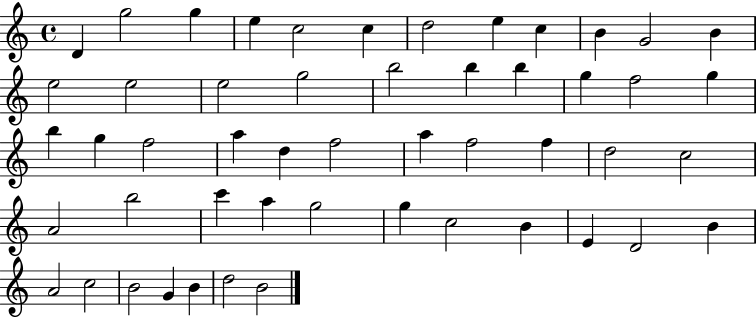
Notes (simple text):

D4/q G5/h G5/q E5/q C5/h C5/q D5/h E5/q C5/q B4/q G4/h B4/q E5/h E5/h E5/h G5/h B5/h B5/q B5/q G5/q F5/h G5/q B5/q G5/q F5/h A5/q D5/q F5/h A5/q F5/h F5/q D5/h C5/h A4/h B5/h C6/q A5/q G5/h G5/q C5/h B4/q E4/q D4/h B4/q A4/h C5/h B4/h G4/q B4/q D5/h B4/h